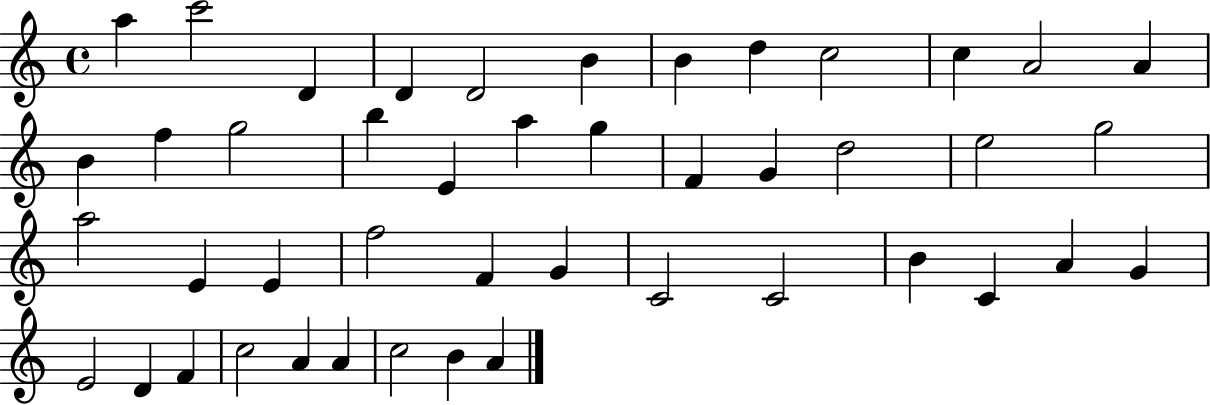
X:1
T:
M:C
L:1/8
K:C
a2 c'4 D2 | D2 D4 B2 | B2 d2 c4 | c2 A4 A2 |
B2 f2 g4 | b2 E2 a2 g2 | F2 G2 d4 | e4 g4 |
a4 E2 E2 | f4 F2 G2 | C4 C4 | B2 C2 A2 G2 |
E4 D2 F2 | c4 A2 A2 | c4 B2 A2 |]